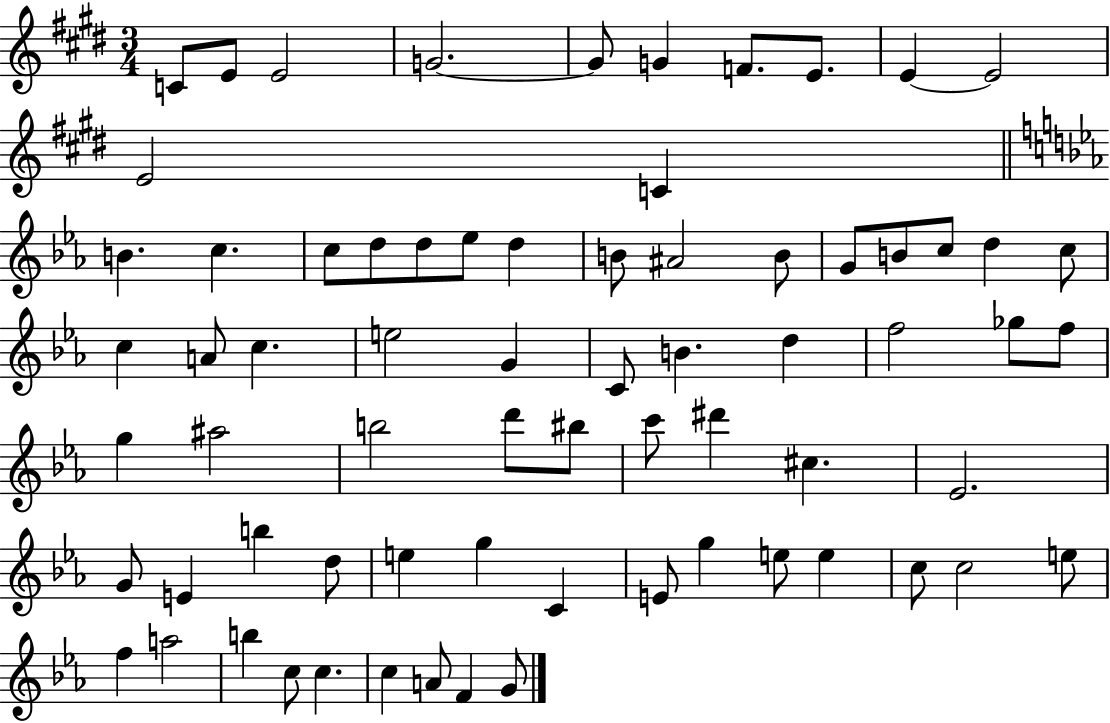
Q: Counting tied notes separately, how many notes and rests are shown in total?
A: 70